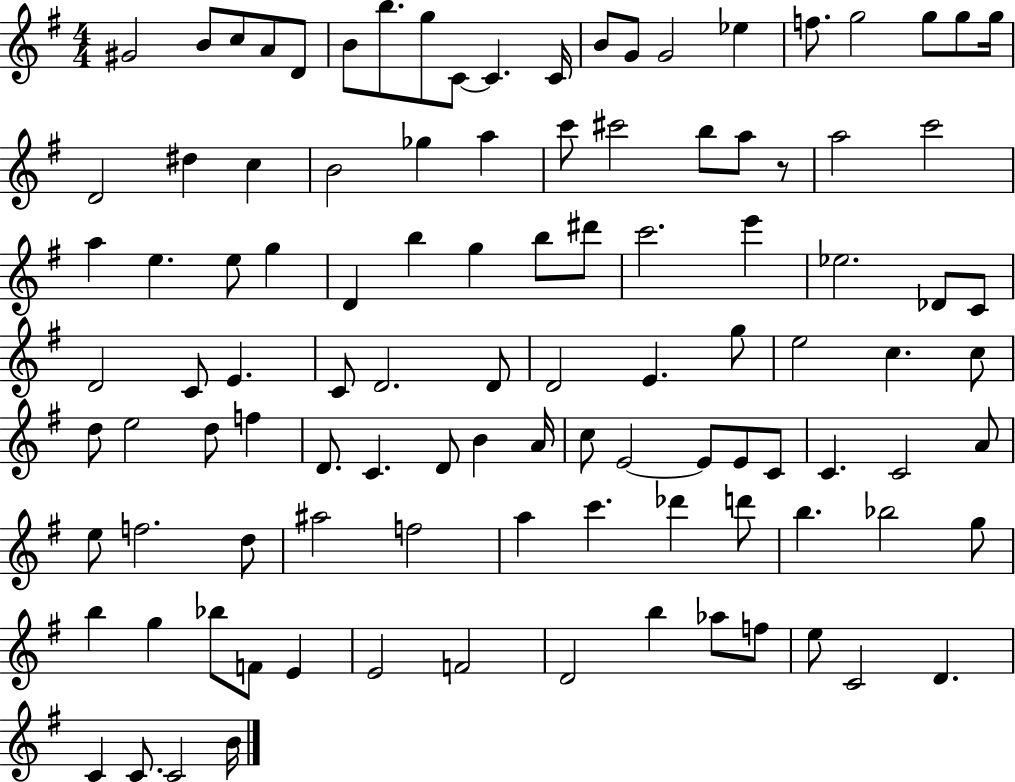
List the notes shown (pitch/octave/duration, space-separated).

G#4/h B4/e C5/e A4/e D4/e B4/e B5/e. G5/e C4/e C4/q. C4/s B4/e G4/e G4/h Eb5/q F5/e. G5/h G5/e G5/e G5/s D4/h D#5/q C5/q B4/h Gb5/q A5/q C6/e C#6/h B5/e A5/e R/e A5/h C6/h A5/q E5/q. E5/e G5/q D4/q B5/q G5/q B5/e D#6/e C6/h. E6/q Eb5/h. Db4/e C4/e D4/h C4/e E4/q. C4/e D4/h. D4/e D4/h E4/q. G5/e E5/h C5/q. C5/e D5/e E5/h D5/e F5/q D4/e. C4/q. D4/e B4/q A4/s C5/e E4/h E4/e E4/e C4/e C4/q. C4/h A4/e E5/e F5/h. D5/e A#5/h F5/h A5/q C6/q. Db6/q D6/e B5/q. Bb5/h G5/e B5/q G5/q Bb5/e F4/e E4/q E4/h F4/h D4/h B5/q Ab5/e F5/e E5/e C4/h D4/q. C4/q C4/e. C4/h B4/s